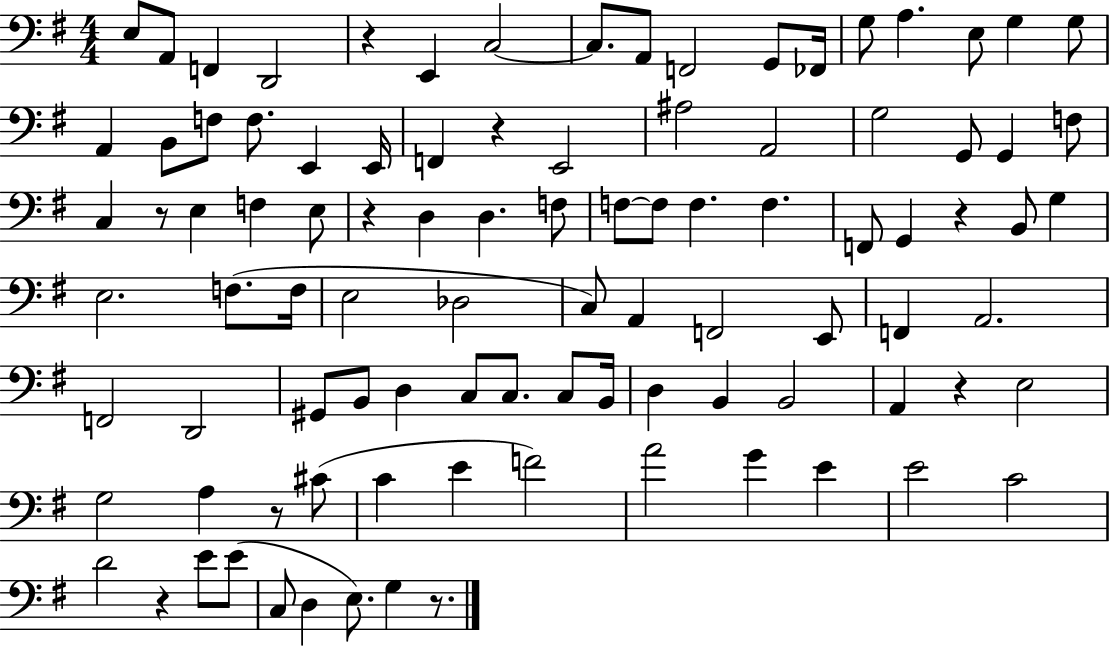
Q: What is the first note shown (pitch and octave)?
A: E3